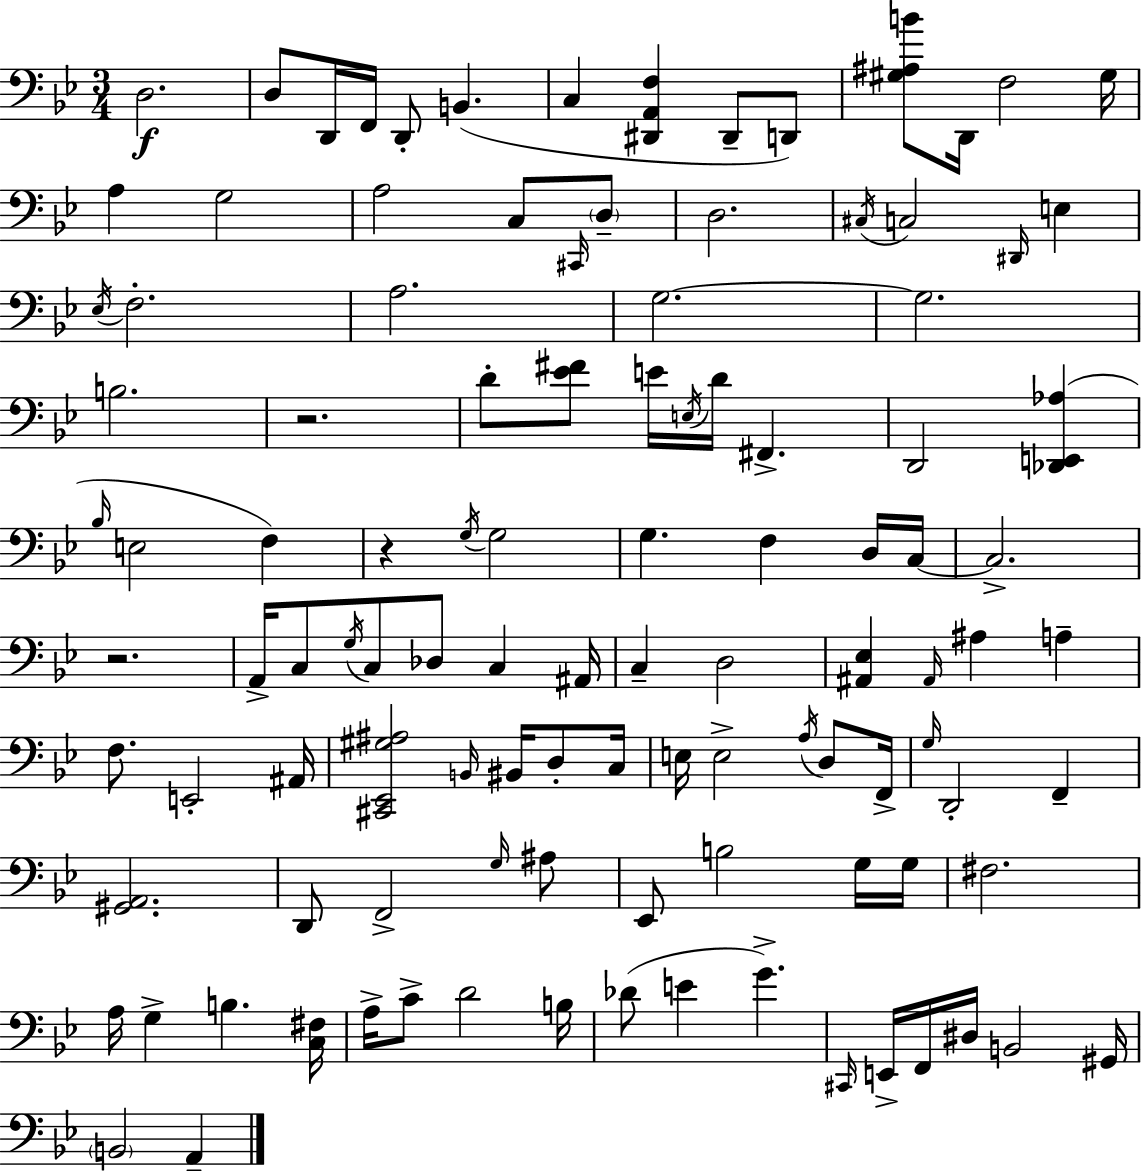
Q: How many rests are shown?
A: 3